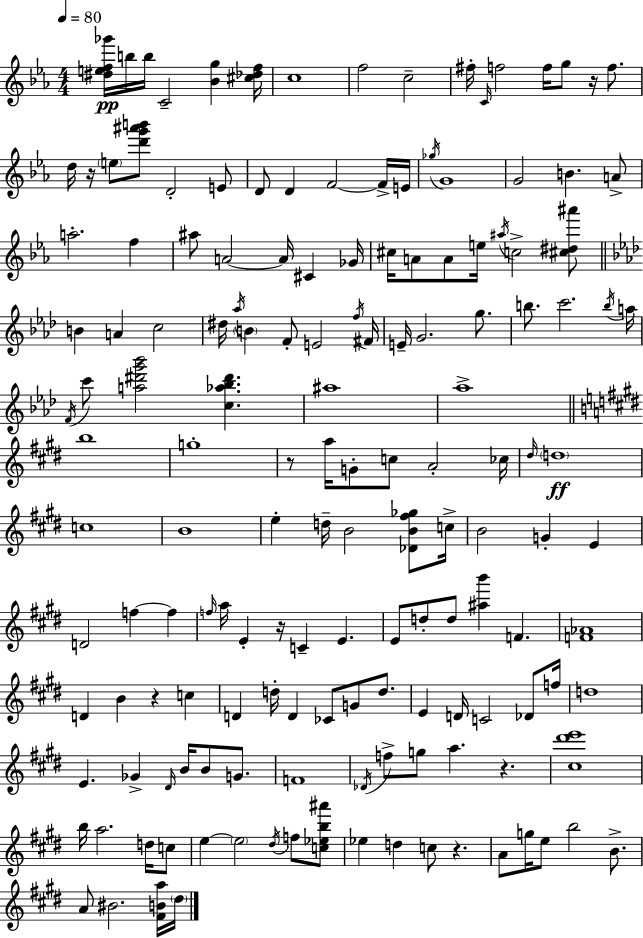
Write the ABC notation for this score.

X:1
T:
M:4/4
L:1/8
Q:1/4=80
K:Eb
!pp![^d=ef_g']/2 =b/2 =b/2 !tenuto!C4 [_B=g]2 [^c_df]/2 | c8 | f4 !tenuto!c4 | .^f/2 {C/2} =f4 =f/2 g z/2 =f3/2 |
d/2 z/2 =e [d'g'^a'=b'] .D4 =E | D D2 F4- !accent!F/2 =E/2 | {/_g/2} =G8 | G4 =B3 !accent!=A |
.=a6 f2 | ^a =A4- =A/2 ^C2 _G/2 | ^c/2 =A =A =e/2 {/^a/2} !accent!=c4 [^c^d^a'] ||
K:Ab
=B2 =A2 c4 | ^d/2 {/a/2} =B2 .F =E4 {/f/2} ^F/2 | !tenuto!=E/2 G6 g3/2 | =b3/2 c'6 {/=b/2} =a/2 |
{/F/2} c' [=a^d'g'b']4 [c_ab^d']3 | ^a8 | !accent!a8 ||
K:E
b8 | .=g8 | z a/2 .=G =c .A4 _c/2 | {d/2} !ff!=d8 |
=c8 | B8 | .e2 !tenuto!=d/2 B4 [_DBf_g] !accent!=c/2 | B4 .=G2 E2 |
=D4 =f2- =f2 | {=f/2} a/2 .E2 z/2 !tenuto!=C2 E3 | E .=d =d [^ab']2 =F3 | [=F_A]8 |
=D2 B2 z2 =c2 | =D2 .=d/2 =D2 _C =G =d3/2 | E2 =D/2 =C4 _D =f/2 | =d8 |
E3 !accent!_G2 {D/2} B/2 B =G3/2 | =F8 | {/_D/2} !accent!=f =g a3 z3 | [cd'e']8 |
b/2 a6 =d/2 =c | e2- e4 {/d/2} =f [=c_eb^a'] | _e2 =d2 =c z3 | A =g/2 e b4 !accent!B3/2 |
A ^B6 [F=Ba]/2 d/2 |]